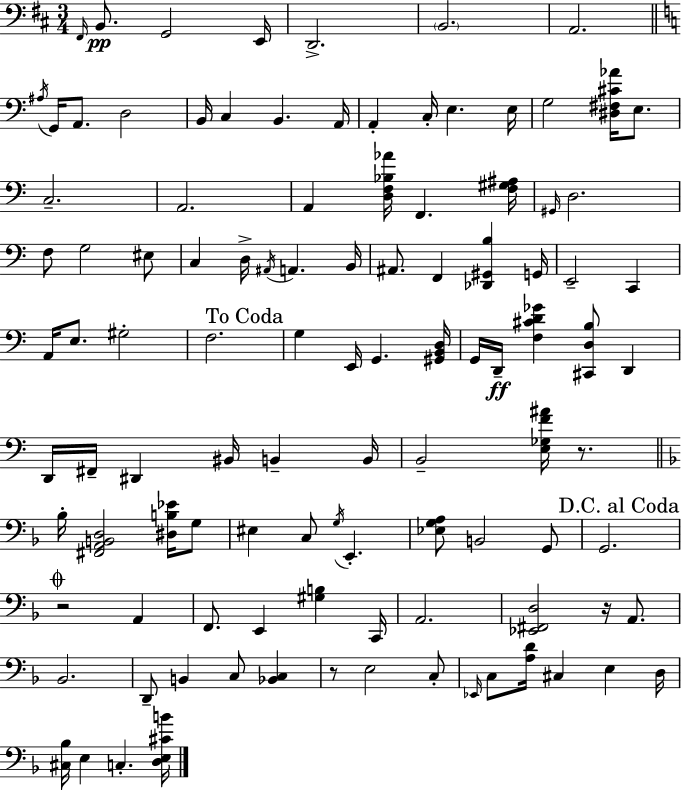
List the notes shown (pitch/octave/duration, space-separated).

{F#2/s} B2/e. G2/h E2/s D2/h. B2/h. A2/h. {A#3/s} G2/s A2/e. D3/h B2/s C3/q B2/q. A2/s A2/q C3/s E3/q. E3/s G3/h [D#3,F#3,C#4,Ab4]/s E3/e. C3/h. A2/h. A2/q [D3,F3,Bb3,Ab4]/s F2/q. [F3,G#3,A#3]/s {G#2/s} D3/h. F3/e G3/h E#3/e C3/q D3/s {A#2/s} A2/q. B2/s A#2/e. F2/q [Db2,G#2,B3]/q G2/s E2/h C2/q A2/s E3/e. G#3/h F3/h. G3/q E2/s G2/q. [G#2,B2,D3]/s G2/s D2/s [F3,C#4,D4,Gb4]/q [C#2,D3,B3]/e D2/q D2/s F#2/s D#2/q B#2/s B2/q B2/s B2/h [E3,Gb3,F4,A#4]/s R/e. Bb3/s [F#2,A2,B2,D3]/h [D#3,B3,Eb4]/s G3/e E#3/q C3/e {G3/s} E2/q. [Eb3,G3,A3]/e B2/h G2/e G2/h. R/h A2/q F2/e. E2/q [G#3,B3]/q C2/s A2/h. [Eb2,F#2,D3]/h R/s A2/e. Bb2/h. D2/e B2/q C3/e [Bb2,C3]/q R/e E3/h C3/e {Eb2/s} C3/e [A3,D4]/s C#3/q E3/q D3/s [C#3,Bb3]/s E3/q C3/q. [D3,E3,C#4,B4]/s